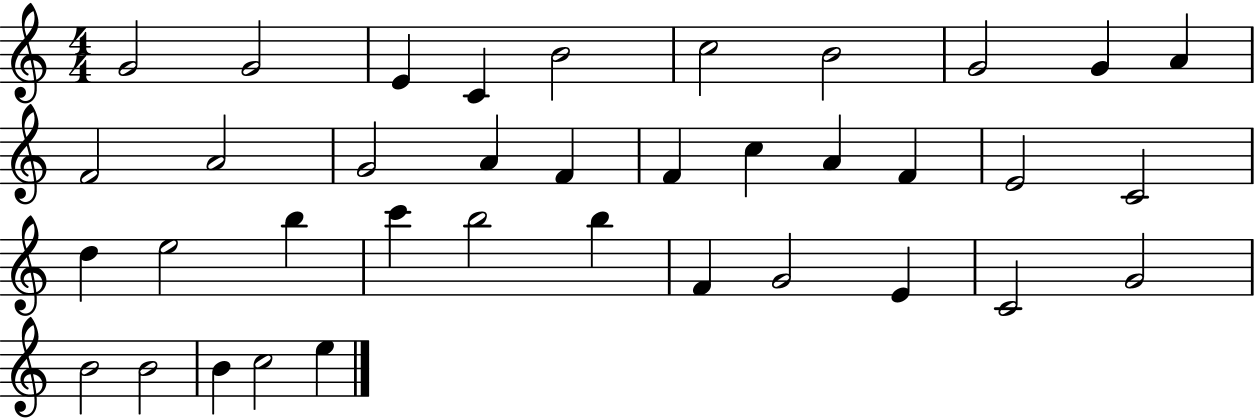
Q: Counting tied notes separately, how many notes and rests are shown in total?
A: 37